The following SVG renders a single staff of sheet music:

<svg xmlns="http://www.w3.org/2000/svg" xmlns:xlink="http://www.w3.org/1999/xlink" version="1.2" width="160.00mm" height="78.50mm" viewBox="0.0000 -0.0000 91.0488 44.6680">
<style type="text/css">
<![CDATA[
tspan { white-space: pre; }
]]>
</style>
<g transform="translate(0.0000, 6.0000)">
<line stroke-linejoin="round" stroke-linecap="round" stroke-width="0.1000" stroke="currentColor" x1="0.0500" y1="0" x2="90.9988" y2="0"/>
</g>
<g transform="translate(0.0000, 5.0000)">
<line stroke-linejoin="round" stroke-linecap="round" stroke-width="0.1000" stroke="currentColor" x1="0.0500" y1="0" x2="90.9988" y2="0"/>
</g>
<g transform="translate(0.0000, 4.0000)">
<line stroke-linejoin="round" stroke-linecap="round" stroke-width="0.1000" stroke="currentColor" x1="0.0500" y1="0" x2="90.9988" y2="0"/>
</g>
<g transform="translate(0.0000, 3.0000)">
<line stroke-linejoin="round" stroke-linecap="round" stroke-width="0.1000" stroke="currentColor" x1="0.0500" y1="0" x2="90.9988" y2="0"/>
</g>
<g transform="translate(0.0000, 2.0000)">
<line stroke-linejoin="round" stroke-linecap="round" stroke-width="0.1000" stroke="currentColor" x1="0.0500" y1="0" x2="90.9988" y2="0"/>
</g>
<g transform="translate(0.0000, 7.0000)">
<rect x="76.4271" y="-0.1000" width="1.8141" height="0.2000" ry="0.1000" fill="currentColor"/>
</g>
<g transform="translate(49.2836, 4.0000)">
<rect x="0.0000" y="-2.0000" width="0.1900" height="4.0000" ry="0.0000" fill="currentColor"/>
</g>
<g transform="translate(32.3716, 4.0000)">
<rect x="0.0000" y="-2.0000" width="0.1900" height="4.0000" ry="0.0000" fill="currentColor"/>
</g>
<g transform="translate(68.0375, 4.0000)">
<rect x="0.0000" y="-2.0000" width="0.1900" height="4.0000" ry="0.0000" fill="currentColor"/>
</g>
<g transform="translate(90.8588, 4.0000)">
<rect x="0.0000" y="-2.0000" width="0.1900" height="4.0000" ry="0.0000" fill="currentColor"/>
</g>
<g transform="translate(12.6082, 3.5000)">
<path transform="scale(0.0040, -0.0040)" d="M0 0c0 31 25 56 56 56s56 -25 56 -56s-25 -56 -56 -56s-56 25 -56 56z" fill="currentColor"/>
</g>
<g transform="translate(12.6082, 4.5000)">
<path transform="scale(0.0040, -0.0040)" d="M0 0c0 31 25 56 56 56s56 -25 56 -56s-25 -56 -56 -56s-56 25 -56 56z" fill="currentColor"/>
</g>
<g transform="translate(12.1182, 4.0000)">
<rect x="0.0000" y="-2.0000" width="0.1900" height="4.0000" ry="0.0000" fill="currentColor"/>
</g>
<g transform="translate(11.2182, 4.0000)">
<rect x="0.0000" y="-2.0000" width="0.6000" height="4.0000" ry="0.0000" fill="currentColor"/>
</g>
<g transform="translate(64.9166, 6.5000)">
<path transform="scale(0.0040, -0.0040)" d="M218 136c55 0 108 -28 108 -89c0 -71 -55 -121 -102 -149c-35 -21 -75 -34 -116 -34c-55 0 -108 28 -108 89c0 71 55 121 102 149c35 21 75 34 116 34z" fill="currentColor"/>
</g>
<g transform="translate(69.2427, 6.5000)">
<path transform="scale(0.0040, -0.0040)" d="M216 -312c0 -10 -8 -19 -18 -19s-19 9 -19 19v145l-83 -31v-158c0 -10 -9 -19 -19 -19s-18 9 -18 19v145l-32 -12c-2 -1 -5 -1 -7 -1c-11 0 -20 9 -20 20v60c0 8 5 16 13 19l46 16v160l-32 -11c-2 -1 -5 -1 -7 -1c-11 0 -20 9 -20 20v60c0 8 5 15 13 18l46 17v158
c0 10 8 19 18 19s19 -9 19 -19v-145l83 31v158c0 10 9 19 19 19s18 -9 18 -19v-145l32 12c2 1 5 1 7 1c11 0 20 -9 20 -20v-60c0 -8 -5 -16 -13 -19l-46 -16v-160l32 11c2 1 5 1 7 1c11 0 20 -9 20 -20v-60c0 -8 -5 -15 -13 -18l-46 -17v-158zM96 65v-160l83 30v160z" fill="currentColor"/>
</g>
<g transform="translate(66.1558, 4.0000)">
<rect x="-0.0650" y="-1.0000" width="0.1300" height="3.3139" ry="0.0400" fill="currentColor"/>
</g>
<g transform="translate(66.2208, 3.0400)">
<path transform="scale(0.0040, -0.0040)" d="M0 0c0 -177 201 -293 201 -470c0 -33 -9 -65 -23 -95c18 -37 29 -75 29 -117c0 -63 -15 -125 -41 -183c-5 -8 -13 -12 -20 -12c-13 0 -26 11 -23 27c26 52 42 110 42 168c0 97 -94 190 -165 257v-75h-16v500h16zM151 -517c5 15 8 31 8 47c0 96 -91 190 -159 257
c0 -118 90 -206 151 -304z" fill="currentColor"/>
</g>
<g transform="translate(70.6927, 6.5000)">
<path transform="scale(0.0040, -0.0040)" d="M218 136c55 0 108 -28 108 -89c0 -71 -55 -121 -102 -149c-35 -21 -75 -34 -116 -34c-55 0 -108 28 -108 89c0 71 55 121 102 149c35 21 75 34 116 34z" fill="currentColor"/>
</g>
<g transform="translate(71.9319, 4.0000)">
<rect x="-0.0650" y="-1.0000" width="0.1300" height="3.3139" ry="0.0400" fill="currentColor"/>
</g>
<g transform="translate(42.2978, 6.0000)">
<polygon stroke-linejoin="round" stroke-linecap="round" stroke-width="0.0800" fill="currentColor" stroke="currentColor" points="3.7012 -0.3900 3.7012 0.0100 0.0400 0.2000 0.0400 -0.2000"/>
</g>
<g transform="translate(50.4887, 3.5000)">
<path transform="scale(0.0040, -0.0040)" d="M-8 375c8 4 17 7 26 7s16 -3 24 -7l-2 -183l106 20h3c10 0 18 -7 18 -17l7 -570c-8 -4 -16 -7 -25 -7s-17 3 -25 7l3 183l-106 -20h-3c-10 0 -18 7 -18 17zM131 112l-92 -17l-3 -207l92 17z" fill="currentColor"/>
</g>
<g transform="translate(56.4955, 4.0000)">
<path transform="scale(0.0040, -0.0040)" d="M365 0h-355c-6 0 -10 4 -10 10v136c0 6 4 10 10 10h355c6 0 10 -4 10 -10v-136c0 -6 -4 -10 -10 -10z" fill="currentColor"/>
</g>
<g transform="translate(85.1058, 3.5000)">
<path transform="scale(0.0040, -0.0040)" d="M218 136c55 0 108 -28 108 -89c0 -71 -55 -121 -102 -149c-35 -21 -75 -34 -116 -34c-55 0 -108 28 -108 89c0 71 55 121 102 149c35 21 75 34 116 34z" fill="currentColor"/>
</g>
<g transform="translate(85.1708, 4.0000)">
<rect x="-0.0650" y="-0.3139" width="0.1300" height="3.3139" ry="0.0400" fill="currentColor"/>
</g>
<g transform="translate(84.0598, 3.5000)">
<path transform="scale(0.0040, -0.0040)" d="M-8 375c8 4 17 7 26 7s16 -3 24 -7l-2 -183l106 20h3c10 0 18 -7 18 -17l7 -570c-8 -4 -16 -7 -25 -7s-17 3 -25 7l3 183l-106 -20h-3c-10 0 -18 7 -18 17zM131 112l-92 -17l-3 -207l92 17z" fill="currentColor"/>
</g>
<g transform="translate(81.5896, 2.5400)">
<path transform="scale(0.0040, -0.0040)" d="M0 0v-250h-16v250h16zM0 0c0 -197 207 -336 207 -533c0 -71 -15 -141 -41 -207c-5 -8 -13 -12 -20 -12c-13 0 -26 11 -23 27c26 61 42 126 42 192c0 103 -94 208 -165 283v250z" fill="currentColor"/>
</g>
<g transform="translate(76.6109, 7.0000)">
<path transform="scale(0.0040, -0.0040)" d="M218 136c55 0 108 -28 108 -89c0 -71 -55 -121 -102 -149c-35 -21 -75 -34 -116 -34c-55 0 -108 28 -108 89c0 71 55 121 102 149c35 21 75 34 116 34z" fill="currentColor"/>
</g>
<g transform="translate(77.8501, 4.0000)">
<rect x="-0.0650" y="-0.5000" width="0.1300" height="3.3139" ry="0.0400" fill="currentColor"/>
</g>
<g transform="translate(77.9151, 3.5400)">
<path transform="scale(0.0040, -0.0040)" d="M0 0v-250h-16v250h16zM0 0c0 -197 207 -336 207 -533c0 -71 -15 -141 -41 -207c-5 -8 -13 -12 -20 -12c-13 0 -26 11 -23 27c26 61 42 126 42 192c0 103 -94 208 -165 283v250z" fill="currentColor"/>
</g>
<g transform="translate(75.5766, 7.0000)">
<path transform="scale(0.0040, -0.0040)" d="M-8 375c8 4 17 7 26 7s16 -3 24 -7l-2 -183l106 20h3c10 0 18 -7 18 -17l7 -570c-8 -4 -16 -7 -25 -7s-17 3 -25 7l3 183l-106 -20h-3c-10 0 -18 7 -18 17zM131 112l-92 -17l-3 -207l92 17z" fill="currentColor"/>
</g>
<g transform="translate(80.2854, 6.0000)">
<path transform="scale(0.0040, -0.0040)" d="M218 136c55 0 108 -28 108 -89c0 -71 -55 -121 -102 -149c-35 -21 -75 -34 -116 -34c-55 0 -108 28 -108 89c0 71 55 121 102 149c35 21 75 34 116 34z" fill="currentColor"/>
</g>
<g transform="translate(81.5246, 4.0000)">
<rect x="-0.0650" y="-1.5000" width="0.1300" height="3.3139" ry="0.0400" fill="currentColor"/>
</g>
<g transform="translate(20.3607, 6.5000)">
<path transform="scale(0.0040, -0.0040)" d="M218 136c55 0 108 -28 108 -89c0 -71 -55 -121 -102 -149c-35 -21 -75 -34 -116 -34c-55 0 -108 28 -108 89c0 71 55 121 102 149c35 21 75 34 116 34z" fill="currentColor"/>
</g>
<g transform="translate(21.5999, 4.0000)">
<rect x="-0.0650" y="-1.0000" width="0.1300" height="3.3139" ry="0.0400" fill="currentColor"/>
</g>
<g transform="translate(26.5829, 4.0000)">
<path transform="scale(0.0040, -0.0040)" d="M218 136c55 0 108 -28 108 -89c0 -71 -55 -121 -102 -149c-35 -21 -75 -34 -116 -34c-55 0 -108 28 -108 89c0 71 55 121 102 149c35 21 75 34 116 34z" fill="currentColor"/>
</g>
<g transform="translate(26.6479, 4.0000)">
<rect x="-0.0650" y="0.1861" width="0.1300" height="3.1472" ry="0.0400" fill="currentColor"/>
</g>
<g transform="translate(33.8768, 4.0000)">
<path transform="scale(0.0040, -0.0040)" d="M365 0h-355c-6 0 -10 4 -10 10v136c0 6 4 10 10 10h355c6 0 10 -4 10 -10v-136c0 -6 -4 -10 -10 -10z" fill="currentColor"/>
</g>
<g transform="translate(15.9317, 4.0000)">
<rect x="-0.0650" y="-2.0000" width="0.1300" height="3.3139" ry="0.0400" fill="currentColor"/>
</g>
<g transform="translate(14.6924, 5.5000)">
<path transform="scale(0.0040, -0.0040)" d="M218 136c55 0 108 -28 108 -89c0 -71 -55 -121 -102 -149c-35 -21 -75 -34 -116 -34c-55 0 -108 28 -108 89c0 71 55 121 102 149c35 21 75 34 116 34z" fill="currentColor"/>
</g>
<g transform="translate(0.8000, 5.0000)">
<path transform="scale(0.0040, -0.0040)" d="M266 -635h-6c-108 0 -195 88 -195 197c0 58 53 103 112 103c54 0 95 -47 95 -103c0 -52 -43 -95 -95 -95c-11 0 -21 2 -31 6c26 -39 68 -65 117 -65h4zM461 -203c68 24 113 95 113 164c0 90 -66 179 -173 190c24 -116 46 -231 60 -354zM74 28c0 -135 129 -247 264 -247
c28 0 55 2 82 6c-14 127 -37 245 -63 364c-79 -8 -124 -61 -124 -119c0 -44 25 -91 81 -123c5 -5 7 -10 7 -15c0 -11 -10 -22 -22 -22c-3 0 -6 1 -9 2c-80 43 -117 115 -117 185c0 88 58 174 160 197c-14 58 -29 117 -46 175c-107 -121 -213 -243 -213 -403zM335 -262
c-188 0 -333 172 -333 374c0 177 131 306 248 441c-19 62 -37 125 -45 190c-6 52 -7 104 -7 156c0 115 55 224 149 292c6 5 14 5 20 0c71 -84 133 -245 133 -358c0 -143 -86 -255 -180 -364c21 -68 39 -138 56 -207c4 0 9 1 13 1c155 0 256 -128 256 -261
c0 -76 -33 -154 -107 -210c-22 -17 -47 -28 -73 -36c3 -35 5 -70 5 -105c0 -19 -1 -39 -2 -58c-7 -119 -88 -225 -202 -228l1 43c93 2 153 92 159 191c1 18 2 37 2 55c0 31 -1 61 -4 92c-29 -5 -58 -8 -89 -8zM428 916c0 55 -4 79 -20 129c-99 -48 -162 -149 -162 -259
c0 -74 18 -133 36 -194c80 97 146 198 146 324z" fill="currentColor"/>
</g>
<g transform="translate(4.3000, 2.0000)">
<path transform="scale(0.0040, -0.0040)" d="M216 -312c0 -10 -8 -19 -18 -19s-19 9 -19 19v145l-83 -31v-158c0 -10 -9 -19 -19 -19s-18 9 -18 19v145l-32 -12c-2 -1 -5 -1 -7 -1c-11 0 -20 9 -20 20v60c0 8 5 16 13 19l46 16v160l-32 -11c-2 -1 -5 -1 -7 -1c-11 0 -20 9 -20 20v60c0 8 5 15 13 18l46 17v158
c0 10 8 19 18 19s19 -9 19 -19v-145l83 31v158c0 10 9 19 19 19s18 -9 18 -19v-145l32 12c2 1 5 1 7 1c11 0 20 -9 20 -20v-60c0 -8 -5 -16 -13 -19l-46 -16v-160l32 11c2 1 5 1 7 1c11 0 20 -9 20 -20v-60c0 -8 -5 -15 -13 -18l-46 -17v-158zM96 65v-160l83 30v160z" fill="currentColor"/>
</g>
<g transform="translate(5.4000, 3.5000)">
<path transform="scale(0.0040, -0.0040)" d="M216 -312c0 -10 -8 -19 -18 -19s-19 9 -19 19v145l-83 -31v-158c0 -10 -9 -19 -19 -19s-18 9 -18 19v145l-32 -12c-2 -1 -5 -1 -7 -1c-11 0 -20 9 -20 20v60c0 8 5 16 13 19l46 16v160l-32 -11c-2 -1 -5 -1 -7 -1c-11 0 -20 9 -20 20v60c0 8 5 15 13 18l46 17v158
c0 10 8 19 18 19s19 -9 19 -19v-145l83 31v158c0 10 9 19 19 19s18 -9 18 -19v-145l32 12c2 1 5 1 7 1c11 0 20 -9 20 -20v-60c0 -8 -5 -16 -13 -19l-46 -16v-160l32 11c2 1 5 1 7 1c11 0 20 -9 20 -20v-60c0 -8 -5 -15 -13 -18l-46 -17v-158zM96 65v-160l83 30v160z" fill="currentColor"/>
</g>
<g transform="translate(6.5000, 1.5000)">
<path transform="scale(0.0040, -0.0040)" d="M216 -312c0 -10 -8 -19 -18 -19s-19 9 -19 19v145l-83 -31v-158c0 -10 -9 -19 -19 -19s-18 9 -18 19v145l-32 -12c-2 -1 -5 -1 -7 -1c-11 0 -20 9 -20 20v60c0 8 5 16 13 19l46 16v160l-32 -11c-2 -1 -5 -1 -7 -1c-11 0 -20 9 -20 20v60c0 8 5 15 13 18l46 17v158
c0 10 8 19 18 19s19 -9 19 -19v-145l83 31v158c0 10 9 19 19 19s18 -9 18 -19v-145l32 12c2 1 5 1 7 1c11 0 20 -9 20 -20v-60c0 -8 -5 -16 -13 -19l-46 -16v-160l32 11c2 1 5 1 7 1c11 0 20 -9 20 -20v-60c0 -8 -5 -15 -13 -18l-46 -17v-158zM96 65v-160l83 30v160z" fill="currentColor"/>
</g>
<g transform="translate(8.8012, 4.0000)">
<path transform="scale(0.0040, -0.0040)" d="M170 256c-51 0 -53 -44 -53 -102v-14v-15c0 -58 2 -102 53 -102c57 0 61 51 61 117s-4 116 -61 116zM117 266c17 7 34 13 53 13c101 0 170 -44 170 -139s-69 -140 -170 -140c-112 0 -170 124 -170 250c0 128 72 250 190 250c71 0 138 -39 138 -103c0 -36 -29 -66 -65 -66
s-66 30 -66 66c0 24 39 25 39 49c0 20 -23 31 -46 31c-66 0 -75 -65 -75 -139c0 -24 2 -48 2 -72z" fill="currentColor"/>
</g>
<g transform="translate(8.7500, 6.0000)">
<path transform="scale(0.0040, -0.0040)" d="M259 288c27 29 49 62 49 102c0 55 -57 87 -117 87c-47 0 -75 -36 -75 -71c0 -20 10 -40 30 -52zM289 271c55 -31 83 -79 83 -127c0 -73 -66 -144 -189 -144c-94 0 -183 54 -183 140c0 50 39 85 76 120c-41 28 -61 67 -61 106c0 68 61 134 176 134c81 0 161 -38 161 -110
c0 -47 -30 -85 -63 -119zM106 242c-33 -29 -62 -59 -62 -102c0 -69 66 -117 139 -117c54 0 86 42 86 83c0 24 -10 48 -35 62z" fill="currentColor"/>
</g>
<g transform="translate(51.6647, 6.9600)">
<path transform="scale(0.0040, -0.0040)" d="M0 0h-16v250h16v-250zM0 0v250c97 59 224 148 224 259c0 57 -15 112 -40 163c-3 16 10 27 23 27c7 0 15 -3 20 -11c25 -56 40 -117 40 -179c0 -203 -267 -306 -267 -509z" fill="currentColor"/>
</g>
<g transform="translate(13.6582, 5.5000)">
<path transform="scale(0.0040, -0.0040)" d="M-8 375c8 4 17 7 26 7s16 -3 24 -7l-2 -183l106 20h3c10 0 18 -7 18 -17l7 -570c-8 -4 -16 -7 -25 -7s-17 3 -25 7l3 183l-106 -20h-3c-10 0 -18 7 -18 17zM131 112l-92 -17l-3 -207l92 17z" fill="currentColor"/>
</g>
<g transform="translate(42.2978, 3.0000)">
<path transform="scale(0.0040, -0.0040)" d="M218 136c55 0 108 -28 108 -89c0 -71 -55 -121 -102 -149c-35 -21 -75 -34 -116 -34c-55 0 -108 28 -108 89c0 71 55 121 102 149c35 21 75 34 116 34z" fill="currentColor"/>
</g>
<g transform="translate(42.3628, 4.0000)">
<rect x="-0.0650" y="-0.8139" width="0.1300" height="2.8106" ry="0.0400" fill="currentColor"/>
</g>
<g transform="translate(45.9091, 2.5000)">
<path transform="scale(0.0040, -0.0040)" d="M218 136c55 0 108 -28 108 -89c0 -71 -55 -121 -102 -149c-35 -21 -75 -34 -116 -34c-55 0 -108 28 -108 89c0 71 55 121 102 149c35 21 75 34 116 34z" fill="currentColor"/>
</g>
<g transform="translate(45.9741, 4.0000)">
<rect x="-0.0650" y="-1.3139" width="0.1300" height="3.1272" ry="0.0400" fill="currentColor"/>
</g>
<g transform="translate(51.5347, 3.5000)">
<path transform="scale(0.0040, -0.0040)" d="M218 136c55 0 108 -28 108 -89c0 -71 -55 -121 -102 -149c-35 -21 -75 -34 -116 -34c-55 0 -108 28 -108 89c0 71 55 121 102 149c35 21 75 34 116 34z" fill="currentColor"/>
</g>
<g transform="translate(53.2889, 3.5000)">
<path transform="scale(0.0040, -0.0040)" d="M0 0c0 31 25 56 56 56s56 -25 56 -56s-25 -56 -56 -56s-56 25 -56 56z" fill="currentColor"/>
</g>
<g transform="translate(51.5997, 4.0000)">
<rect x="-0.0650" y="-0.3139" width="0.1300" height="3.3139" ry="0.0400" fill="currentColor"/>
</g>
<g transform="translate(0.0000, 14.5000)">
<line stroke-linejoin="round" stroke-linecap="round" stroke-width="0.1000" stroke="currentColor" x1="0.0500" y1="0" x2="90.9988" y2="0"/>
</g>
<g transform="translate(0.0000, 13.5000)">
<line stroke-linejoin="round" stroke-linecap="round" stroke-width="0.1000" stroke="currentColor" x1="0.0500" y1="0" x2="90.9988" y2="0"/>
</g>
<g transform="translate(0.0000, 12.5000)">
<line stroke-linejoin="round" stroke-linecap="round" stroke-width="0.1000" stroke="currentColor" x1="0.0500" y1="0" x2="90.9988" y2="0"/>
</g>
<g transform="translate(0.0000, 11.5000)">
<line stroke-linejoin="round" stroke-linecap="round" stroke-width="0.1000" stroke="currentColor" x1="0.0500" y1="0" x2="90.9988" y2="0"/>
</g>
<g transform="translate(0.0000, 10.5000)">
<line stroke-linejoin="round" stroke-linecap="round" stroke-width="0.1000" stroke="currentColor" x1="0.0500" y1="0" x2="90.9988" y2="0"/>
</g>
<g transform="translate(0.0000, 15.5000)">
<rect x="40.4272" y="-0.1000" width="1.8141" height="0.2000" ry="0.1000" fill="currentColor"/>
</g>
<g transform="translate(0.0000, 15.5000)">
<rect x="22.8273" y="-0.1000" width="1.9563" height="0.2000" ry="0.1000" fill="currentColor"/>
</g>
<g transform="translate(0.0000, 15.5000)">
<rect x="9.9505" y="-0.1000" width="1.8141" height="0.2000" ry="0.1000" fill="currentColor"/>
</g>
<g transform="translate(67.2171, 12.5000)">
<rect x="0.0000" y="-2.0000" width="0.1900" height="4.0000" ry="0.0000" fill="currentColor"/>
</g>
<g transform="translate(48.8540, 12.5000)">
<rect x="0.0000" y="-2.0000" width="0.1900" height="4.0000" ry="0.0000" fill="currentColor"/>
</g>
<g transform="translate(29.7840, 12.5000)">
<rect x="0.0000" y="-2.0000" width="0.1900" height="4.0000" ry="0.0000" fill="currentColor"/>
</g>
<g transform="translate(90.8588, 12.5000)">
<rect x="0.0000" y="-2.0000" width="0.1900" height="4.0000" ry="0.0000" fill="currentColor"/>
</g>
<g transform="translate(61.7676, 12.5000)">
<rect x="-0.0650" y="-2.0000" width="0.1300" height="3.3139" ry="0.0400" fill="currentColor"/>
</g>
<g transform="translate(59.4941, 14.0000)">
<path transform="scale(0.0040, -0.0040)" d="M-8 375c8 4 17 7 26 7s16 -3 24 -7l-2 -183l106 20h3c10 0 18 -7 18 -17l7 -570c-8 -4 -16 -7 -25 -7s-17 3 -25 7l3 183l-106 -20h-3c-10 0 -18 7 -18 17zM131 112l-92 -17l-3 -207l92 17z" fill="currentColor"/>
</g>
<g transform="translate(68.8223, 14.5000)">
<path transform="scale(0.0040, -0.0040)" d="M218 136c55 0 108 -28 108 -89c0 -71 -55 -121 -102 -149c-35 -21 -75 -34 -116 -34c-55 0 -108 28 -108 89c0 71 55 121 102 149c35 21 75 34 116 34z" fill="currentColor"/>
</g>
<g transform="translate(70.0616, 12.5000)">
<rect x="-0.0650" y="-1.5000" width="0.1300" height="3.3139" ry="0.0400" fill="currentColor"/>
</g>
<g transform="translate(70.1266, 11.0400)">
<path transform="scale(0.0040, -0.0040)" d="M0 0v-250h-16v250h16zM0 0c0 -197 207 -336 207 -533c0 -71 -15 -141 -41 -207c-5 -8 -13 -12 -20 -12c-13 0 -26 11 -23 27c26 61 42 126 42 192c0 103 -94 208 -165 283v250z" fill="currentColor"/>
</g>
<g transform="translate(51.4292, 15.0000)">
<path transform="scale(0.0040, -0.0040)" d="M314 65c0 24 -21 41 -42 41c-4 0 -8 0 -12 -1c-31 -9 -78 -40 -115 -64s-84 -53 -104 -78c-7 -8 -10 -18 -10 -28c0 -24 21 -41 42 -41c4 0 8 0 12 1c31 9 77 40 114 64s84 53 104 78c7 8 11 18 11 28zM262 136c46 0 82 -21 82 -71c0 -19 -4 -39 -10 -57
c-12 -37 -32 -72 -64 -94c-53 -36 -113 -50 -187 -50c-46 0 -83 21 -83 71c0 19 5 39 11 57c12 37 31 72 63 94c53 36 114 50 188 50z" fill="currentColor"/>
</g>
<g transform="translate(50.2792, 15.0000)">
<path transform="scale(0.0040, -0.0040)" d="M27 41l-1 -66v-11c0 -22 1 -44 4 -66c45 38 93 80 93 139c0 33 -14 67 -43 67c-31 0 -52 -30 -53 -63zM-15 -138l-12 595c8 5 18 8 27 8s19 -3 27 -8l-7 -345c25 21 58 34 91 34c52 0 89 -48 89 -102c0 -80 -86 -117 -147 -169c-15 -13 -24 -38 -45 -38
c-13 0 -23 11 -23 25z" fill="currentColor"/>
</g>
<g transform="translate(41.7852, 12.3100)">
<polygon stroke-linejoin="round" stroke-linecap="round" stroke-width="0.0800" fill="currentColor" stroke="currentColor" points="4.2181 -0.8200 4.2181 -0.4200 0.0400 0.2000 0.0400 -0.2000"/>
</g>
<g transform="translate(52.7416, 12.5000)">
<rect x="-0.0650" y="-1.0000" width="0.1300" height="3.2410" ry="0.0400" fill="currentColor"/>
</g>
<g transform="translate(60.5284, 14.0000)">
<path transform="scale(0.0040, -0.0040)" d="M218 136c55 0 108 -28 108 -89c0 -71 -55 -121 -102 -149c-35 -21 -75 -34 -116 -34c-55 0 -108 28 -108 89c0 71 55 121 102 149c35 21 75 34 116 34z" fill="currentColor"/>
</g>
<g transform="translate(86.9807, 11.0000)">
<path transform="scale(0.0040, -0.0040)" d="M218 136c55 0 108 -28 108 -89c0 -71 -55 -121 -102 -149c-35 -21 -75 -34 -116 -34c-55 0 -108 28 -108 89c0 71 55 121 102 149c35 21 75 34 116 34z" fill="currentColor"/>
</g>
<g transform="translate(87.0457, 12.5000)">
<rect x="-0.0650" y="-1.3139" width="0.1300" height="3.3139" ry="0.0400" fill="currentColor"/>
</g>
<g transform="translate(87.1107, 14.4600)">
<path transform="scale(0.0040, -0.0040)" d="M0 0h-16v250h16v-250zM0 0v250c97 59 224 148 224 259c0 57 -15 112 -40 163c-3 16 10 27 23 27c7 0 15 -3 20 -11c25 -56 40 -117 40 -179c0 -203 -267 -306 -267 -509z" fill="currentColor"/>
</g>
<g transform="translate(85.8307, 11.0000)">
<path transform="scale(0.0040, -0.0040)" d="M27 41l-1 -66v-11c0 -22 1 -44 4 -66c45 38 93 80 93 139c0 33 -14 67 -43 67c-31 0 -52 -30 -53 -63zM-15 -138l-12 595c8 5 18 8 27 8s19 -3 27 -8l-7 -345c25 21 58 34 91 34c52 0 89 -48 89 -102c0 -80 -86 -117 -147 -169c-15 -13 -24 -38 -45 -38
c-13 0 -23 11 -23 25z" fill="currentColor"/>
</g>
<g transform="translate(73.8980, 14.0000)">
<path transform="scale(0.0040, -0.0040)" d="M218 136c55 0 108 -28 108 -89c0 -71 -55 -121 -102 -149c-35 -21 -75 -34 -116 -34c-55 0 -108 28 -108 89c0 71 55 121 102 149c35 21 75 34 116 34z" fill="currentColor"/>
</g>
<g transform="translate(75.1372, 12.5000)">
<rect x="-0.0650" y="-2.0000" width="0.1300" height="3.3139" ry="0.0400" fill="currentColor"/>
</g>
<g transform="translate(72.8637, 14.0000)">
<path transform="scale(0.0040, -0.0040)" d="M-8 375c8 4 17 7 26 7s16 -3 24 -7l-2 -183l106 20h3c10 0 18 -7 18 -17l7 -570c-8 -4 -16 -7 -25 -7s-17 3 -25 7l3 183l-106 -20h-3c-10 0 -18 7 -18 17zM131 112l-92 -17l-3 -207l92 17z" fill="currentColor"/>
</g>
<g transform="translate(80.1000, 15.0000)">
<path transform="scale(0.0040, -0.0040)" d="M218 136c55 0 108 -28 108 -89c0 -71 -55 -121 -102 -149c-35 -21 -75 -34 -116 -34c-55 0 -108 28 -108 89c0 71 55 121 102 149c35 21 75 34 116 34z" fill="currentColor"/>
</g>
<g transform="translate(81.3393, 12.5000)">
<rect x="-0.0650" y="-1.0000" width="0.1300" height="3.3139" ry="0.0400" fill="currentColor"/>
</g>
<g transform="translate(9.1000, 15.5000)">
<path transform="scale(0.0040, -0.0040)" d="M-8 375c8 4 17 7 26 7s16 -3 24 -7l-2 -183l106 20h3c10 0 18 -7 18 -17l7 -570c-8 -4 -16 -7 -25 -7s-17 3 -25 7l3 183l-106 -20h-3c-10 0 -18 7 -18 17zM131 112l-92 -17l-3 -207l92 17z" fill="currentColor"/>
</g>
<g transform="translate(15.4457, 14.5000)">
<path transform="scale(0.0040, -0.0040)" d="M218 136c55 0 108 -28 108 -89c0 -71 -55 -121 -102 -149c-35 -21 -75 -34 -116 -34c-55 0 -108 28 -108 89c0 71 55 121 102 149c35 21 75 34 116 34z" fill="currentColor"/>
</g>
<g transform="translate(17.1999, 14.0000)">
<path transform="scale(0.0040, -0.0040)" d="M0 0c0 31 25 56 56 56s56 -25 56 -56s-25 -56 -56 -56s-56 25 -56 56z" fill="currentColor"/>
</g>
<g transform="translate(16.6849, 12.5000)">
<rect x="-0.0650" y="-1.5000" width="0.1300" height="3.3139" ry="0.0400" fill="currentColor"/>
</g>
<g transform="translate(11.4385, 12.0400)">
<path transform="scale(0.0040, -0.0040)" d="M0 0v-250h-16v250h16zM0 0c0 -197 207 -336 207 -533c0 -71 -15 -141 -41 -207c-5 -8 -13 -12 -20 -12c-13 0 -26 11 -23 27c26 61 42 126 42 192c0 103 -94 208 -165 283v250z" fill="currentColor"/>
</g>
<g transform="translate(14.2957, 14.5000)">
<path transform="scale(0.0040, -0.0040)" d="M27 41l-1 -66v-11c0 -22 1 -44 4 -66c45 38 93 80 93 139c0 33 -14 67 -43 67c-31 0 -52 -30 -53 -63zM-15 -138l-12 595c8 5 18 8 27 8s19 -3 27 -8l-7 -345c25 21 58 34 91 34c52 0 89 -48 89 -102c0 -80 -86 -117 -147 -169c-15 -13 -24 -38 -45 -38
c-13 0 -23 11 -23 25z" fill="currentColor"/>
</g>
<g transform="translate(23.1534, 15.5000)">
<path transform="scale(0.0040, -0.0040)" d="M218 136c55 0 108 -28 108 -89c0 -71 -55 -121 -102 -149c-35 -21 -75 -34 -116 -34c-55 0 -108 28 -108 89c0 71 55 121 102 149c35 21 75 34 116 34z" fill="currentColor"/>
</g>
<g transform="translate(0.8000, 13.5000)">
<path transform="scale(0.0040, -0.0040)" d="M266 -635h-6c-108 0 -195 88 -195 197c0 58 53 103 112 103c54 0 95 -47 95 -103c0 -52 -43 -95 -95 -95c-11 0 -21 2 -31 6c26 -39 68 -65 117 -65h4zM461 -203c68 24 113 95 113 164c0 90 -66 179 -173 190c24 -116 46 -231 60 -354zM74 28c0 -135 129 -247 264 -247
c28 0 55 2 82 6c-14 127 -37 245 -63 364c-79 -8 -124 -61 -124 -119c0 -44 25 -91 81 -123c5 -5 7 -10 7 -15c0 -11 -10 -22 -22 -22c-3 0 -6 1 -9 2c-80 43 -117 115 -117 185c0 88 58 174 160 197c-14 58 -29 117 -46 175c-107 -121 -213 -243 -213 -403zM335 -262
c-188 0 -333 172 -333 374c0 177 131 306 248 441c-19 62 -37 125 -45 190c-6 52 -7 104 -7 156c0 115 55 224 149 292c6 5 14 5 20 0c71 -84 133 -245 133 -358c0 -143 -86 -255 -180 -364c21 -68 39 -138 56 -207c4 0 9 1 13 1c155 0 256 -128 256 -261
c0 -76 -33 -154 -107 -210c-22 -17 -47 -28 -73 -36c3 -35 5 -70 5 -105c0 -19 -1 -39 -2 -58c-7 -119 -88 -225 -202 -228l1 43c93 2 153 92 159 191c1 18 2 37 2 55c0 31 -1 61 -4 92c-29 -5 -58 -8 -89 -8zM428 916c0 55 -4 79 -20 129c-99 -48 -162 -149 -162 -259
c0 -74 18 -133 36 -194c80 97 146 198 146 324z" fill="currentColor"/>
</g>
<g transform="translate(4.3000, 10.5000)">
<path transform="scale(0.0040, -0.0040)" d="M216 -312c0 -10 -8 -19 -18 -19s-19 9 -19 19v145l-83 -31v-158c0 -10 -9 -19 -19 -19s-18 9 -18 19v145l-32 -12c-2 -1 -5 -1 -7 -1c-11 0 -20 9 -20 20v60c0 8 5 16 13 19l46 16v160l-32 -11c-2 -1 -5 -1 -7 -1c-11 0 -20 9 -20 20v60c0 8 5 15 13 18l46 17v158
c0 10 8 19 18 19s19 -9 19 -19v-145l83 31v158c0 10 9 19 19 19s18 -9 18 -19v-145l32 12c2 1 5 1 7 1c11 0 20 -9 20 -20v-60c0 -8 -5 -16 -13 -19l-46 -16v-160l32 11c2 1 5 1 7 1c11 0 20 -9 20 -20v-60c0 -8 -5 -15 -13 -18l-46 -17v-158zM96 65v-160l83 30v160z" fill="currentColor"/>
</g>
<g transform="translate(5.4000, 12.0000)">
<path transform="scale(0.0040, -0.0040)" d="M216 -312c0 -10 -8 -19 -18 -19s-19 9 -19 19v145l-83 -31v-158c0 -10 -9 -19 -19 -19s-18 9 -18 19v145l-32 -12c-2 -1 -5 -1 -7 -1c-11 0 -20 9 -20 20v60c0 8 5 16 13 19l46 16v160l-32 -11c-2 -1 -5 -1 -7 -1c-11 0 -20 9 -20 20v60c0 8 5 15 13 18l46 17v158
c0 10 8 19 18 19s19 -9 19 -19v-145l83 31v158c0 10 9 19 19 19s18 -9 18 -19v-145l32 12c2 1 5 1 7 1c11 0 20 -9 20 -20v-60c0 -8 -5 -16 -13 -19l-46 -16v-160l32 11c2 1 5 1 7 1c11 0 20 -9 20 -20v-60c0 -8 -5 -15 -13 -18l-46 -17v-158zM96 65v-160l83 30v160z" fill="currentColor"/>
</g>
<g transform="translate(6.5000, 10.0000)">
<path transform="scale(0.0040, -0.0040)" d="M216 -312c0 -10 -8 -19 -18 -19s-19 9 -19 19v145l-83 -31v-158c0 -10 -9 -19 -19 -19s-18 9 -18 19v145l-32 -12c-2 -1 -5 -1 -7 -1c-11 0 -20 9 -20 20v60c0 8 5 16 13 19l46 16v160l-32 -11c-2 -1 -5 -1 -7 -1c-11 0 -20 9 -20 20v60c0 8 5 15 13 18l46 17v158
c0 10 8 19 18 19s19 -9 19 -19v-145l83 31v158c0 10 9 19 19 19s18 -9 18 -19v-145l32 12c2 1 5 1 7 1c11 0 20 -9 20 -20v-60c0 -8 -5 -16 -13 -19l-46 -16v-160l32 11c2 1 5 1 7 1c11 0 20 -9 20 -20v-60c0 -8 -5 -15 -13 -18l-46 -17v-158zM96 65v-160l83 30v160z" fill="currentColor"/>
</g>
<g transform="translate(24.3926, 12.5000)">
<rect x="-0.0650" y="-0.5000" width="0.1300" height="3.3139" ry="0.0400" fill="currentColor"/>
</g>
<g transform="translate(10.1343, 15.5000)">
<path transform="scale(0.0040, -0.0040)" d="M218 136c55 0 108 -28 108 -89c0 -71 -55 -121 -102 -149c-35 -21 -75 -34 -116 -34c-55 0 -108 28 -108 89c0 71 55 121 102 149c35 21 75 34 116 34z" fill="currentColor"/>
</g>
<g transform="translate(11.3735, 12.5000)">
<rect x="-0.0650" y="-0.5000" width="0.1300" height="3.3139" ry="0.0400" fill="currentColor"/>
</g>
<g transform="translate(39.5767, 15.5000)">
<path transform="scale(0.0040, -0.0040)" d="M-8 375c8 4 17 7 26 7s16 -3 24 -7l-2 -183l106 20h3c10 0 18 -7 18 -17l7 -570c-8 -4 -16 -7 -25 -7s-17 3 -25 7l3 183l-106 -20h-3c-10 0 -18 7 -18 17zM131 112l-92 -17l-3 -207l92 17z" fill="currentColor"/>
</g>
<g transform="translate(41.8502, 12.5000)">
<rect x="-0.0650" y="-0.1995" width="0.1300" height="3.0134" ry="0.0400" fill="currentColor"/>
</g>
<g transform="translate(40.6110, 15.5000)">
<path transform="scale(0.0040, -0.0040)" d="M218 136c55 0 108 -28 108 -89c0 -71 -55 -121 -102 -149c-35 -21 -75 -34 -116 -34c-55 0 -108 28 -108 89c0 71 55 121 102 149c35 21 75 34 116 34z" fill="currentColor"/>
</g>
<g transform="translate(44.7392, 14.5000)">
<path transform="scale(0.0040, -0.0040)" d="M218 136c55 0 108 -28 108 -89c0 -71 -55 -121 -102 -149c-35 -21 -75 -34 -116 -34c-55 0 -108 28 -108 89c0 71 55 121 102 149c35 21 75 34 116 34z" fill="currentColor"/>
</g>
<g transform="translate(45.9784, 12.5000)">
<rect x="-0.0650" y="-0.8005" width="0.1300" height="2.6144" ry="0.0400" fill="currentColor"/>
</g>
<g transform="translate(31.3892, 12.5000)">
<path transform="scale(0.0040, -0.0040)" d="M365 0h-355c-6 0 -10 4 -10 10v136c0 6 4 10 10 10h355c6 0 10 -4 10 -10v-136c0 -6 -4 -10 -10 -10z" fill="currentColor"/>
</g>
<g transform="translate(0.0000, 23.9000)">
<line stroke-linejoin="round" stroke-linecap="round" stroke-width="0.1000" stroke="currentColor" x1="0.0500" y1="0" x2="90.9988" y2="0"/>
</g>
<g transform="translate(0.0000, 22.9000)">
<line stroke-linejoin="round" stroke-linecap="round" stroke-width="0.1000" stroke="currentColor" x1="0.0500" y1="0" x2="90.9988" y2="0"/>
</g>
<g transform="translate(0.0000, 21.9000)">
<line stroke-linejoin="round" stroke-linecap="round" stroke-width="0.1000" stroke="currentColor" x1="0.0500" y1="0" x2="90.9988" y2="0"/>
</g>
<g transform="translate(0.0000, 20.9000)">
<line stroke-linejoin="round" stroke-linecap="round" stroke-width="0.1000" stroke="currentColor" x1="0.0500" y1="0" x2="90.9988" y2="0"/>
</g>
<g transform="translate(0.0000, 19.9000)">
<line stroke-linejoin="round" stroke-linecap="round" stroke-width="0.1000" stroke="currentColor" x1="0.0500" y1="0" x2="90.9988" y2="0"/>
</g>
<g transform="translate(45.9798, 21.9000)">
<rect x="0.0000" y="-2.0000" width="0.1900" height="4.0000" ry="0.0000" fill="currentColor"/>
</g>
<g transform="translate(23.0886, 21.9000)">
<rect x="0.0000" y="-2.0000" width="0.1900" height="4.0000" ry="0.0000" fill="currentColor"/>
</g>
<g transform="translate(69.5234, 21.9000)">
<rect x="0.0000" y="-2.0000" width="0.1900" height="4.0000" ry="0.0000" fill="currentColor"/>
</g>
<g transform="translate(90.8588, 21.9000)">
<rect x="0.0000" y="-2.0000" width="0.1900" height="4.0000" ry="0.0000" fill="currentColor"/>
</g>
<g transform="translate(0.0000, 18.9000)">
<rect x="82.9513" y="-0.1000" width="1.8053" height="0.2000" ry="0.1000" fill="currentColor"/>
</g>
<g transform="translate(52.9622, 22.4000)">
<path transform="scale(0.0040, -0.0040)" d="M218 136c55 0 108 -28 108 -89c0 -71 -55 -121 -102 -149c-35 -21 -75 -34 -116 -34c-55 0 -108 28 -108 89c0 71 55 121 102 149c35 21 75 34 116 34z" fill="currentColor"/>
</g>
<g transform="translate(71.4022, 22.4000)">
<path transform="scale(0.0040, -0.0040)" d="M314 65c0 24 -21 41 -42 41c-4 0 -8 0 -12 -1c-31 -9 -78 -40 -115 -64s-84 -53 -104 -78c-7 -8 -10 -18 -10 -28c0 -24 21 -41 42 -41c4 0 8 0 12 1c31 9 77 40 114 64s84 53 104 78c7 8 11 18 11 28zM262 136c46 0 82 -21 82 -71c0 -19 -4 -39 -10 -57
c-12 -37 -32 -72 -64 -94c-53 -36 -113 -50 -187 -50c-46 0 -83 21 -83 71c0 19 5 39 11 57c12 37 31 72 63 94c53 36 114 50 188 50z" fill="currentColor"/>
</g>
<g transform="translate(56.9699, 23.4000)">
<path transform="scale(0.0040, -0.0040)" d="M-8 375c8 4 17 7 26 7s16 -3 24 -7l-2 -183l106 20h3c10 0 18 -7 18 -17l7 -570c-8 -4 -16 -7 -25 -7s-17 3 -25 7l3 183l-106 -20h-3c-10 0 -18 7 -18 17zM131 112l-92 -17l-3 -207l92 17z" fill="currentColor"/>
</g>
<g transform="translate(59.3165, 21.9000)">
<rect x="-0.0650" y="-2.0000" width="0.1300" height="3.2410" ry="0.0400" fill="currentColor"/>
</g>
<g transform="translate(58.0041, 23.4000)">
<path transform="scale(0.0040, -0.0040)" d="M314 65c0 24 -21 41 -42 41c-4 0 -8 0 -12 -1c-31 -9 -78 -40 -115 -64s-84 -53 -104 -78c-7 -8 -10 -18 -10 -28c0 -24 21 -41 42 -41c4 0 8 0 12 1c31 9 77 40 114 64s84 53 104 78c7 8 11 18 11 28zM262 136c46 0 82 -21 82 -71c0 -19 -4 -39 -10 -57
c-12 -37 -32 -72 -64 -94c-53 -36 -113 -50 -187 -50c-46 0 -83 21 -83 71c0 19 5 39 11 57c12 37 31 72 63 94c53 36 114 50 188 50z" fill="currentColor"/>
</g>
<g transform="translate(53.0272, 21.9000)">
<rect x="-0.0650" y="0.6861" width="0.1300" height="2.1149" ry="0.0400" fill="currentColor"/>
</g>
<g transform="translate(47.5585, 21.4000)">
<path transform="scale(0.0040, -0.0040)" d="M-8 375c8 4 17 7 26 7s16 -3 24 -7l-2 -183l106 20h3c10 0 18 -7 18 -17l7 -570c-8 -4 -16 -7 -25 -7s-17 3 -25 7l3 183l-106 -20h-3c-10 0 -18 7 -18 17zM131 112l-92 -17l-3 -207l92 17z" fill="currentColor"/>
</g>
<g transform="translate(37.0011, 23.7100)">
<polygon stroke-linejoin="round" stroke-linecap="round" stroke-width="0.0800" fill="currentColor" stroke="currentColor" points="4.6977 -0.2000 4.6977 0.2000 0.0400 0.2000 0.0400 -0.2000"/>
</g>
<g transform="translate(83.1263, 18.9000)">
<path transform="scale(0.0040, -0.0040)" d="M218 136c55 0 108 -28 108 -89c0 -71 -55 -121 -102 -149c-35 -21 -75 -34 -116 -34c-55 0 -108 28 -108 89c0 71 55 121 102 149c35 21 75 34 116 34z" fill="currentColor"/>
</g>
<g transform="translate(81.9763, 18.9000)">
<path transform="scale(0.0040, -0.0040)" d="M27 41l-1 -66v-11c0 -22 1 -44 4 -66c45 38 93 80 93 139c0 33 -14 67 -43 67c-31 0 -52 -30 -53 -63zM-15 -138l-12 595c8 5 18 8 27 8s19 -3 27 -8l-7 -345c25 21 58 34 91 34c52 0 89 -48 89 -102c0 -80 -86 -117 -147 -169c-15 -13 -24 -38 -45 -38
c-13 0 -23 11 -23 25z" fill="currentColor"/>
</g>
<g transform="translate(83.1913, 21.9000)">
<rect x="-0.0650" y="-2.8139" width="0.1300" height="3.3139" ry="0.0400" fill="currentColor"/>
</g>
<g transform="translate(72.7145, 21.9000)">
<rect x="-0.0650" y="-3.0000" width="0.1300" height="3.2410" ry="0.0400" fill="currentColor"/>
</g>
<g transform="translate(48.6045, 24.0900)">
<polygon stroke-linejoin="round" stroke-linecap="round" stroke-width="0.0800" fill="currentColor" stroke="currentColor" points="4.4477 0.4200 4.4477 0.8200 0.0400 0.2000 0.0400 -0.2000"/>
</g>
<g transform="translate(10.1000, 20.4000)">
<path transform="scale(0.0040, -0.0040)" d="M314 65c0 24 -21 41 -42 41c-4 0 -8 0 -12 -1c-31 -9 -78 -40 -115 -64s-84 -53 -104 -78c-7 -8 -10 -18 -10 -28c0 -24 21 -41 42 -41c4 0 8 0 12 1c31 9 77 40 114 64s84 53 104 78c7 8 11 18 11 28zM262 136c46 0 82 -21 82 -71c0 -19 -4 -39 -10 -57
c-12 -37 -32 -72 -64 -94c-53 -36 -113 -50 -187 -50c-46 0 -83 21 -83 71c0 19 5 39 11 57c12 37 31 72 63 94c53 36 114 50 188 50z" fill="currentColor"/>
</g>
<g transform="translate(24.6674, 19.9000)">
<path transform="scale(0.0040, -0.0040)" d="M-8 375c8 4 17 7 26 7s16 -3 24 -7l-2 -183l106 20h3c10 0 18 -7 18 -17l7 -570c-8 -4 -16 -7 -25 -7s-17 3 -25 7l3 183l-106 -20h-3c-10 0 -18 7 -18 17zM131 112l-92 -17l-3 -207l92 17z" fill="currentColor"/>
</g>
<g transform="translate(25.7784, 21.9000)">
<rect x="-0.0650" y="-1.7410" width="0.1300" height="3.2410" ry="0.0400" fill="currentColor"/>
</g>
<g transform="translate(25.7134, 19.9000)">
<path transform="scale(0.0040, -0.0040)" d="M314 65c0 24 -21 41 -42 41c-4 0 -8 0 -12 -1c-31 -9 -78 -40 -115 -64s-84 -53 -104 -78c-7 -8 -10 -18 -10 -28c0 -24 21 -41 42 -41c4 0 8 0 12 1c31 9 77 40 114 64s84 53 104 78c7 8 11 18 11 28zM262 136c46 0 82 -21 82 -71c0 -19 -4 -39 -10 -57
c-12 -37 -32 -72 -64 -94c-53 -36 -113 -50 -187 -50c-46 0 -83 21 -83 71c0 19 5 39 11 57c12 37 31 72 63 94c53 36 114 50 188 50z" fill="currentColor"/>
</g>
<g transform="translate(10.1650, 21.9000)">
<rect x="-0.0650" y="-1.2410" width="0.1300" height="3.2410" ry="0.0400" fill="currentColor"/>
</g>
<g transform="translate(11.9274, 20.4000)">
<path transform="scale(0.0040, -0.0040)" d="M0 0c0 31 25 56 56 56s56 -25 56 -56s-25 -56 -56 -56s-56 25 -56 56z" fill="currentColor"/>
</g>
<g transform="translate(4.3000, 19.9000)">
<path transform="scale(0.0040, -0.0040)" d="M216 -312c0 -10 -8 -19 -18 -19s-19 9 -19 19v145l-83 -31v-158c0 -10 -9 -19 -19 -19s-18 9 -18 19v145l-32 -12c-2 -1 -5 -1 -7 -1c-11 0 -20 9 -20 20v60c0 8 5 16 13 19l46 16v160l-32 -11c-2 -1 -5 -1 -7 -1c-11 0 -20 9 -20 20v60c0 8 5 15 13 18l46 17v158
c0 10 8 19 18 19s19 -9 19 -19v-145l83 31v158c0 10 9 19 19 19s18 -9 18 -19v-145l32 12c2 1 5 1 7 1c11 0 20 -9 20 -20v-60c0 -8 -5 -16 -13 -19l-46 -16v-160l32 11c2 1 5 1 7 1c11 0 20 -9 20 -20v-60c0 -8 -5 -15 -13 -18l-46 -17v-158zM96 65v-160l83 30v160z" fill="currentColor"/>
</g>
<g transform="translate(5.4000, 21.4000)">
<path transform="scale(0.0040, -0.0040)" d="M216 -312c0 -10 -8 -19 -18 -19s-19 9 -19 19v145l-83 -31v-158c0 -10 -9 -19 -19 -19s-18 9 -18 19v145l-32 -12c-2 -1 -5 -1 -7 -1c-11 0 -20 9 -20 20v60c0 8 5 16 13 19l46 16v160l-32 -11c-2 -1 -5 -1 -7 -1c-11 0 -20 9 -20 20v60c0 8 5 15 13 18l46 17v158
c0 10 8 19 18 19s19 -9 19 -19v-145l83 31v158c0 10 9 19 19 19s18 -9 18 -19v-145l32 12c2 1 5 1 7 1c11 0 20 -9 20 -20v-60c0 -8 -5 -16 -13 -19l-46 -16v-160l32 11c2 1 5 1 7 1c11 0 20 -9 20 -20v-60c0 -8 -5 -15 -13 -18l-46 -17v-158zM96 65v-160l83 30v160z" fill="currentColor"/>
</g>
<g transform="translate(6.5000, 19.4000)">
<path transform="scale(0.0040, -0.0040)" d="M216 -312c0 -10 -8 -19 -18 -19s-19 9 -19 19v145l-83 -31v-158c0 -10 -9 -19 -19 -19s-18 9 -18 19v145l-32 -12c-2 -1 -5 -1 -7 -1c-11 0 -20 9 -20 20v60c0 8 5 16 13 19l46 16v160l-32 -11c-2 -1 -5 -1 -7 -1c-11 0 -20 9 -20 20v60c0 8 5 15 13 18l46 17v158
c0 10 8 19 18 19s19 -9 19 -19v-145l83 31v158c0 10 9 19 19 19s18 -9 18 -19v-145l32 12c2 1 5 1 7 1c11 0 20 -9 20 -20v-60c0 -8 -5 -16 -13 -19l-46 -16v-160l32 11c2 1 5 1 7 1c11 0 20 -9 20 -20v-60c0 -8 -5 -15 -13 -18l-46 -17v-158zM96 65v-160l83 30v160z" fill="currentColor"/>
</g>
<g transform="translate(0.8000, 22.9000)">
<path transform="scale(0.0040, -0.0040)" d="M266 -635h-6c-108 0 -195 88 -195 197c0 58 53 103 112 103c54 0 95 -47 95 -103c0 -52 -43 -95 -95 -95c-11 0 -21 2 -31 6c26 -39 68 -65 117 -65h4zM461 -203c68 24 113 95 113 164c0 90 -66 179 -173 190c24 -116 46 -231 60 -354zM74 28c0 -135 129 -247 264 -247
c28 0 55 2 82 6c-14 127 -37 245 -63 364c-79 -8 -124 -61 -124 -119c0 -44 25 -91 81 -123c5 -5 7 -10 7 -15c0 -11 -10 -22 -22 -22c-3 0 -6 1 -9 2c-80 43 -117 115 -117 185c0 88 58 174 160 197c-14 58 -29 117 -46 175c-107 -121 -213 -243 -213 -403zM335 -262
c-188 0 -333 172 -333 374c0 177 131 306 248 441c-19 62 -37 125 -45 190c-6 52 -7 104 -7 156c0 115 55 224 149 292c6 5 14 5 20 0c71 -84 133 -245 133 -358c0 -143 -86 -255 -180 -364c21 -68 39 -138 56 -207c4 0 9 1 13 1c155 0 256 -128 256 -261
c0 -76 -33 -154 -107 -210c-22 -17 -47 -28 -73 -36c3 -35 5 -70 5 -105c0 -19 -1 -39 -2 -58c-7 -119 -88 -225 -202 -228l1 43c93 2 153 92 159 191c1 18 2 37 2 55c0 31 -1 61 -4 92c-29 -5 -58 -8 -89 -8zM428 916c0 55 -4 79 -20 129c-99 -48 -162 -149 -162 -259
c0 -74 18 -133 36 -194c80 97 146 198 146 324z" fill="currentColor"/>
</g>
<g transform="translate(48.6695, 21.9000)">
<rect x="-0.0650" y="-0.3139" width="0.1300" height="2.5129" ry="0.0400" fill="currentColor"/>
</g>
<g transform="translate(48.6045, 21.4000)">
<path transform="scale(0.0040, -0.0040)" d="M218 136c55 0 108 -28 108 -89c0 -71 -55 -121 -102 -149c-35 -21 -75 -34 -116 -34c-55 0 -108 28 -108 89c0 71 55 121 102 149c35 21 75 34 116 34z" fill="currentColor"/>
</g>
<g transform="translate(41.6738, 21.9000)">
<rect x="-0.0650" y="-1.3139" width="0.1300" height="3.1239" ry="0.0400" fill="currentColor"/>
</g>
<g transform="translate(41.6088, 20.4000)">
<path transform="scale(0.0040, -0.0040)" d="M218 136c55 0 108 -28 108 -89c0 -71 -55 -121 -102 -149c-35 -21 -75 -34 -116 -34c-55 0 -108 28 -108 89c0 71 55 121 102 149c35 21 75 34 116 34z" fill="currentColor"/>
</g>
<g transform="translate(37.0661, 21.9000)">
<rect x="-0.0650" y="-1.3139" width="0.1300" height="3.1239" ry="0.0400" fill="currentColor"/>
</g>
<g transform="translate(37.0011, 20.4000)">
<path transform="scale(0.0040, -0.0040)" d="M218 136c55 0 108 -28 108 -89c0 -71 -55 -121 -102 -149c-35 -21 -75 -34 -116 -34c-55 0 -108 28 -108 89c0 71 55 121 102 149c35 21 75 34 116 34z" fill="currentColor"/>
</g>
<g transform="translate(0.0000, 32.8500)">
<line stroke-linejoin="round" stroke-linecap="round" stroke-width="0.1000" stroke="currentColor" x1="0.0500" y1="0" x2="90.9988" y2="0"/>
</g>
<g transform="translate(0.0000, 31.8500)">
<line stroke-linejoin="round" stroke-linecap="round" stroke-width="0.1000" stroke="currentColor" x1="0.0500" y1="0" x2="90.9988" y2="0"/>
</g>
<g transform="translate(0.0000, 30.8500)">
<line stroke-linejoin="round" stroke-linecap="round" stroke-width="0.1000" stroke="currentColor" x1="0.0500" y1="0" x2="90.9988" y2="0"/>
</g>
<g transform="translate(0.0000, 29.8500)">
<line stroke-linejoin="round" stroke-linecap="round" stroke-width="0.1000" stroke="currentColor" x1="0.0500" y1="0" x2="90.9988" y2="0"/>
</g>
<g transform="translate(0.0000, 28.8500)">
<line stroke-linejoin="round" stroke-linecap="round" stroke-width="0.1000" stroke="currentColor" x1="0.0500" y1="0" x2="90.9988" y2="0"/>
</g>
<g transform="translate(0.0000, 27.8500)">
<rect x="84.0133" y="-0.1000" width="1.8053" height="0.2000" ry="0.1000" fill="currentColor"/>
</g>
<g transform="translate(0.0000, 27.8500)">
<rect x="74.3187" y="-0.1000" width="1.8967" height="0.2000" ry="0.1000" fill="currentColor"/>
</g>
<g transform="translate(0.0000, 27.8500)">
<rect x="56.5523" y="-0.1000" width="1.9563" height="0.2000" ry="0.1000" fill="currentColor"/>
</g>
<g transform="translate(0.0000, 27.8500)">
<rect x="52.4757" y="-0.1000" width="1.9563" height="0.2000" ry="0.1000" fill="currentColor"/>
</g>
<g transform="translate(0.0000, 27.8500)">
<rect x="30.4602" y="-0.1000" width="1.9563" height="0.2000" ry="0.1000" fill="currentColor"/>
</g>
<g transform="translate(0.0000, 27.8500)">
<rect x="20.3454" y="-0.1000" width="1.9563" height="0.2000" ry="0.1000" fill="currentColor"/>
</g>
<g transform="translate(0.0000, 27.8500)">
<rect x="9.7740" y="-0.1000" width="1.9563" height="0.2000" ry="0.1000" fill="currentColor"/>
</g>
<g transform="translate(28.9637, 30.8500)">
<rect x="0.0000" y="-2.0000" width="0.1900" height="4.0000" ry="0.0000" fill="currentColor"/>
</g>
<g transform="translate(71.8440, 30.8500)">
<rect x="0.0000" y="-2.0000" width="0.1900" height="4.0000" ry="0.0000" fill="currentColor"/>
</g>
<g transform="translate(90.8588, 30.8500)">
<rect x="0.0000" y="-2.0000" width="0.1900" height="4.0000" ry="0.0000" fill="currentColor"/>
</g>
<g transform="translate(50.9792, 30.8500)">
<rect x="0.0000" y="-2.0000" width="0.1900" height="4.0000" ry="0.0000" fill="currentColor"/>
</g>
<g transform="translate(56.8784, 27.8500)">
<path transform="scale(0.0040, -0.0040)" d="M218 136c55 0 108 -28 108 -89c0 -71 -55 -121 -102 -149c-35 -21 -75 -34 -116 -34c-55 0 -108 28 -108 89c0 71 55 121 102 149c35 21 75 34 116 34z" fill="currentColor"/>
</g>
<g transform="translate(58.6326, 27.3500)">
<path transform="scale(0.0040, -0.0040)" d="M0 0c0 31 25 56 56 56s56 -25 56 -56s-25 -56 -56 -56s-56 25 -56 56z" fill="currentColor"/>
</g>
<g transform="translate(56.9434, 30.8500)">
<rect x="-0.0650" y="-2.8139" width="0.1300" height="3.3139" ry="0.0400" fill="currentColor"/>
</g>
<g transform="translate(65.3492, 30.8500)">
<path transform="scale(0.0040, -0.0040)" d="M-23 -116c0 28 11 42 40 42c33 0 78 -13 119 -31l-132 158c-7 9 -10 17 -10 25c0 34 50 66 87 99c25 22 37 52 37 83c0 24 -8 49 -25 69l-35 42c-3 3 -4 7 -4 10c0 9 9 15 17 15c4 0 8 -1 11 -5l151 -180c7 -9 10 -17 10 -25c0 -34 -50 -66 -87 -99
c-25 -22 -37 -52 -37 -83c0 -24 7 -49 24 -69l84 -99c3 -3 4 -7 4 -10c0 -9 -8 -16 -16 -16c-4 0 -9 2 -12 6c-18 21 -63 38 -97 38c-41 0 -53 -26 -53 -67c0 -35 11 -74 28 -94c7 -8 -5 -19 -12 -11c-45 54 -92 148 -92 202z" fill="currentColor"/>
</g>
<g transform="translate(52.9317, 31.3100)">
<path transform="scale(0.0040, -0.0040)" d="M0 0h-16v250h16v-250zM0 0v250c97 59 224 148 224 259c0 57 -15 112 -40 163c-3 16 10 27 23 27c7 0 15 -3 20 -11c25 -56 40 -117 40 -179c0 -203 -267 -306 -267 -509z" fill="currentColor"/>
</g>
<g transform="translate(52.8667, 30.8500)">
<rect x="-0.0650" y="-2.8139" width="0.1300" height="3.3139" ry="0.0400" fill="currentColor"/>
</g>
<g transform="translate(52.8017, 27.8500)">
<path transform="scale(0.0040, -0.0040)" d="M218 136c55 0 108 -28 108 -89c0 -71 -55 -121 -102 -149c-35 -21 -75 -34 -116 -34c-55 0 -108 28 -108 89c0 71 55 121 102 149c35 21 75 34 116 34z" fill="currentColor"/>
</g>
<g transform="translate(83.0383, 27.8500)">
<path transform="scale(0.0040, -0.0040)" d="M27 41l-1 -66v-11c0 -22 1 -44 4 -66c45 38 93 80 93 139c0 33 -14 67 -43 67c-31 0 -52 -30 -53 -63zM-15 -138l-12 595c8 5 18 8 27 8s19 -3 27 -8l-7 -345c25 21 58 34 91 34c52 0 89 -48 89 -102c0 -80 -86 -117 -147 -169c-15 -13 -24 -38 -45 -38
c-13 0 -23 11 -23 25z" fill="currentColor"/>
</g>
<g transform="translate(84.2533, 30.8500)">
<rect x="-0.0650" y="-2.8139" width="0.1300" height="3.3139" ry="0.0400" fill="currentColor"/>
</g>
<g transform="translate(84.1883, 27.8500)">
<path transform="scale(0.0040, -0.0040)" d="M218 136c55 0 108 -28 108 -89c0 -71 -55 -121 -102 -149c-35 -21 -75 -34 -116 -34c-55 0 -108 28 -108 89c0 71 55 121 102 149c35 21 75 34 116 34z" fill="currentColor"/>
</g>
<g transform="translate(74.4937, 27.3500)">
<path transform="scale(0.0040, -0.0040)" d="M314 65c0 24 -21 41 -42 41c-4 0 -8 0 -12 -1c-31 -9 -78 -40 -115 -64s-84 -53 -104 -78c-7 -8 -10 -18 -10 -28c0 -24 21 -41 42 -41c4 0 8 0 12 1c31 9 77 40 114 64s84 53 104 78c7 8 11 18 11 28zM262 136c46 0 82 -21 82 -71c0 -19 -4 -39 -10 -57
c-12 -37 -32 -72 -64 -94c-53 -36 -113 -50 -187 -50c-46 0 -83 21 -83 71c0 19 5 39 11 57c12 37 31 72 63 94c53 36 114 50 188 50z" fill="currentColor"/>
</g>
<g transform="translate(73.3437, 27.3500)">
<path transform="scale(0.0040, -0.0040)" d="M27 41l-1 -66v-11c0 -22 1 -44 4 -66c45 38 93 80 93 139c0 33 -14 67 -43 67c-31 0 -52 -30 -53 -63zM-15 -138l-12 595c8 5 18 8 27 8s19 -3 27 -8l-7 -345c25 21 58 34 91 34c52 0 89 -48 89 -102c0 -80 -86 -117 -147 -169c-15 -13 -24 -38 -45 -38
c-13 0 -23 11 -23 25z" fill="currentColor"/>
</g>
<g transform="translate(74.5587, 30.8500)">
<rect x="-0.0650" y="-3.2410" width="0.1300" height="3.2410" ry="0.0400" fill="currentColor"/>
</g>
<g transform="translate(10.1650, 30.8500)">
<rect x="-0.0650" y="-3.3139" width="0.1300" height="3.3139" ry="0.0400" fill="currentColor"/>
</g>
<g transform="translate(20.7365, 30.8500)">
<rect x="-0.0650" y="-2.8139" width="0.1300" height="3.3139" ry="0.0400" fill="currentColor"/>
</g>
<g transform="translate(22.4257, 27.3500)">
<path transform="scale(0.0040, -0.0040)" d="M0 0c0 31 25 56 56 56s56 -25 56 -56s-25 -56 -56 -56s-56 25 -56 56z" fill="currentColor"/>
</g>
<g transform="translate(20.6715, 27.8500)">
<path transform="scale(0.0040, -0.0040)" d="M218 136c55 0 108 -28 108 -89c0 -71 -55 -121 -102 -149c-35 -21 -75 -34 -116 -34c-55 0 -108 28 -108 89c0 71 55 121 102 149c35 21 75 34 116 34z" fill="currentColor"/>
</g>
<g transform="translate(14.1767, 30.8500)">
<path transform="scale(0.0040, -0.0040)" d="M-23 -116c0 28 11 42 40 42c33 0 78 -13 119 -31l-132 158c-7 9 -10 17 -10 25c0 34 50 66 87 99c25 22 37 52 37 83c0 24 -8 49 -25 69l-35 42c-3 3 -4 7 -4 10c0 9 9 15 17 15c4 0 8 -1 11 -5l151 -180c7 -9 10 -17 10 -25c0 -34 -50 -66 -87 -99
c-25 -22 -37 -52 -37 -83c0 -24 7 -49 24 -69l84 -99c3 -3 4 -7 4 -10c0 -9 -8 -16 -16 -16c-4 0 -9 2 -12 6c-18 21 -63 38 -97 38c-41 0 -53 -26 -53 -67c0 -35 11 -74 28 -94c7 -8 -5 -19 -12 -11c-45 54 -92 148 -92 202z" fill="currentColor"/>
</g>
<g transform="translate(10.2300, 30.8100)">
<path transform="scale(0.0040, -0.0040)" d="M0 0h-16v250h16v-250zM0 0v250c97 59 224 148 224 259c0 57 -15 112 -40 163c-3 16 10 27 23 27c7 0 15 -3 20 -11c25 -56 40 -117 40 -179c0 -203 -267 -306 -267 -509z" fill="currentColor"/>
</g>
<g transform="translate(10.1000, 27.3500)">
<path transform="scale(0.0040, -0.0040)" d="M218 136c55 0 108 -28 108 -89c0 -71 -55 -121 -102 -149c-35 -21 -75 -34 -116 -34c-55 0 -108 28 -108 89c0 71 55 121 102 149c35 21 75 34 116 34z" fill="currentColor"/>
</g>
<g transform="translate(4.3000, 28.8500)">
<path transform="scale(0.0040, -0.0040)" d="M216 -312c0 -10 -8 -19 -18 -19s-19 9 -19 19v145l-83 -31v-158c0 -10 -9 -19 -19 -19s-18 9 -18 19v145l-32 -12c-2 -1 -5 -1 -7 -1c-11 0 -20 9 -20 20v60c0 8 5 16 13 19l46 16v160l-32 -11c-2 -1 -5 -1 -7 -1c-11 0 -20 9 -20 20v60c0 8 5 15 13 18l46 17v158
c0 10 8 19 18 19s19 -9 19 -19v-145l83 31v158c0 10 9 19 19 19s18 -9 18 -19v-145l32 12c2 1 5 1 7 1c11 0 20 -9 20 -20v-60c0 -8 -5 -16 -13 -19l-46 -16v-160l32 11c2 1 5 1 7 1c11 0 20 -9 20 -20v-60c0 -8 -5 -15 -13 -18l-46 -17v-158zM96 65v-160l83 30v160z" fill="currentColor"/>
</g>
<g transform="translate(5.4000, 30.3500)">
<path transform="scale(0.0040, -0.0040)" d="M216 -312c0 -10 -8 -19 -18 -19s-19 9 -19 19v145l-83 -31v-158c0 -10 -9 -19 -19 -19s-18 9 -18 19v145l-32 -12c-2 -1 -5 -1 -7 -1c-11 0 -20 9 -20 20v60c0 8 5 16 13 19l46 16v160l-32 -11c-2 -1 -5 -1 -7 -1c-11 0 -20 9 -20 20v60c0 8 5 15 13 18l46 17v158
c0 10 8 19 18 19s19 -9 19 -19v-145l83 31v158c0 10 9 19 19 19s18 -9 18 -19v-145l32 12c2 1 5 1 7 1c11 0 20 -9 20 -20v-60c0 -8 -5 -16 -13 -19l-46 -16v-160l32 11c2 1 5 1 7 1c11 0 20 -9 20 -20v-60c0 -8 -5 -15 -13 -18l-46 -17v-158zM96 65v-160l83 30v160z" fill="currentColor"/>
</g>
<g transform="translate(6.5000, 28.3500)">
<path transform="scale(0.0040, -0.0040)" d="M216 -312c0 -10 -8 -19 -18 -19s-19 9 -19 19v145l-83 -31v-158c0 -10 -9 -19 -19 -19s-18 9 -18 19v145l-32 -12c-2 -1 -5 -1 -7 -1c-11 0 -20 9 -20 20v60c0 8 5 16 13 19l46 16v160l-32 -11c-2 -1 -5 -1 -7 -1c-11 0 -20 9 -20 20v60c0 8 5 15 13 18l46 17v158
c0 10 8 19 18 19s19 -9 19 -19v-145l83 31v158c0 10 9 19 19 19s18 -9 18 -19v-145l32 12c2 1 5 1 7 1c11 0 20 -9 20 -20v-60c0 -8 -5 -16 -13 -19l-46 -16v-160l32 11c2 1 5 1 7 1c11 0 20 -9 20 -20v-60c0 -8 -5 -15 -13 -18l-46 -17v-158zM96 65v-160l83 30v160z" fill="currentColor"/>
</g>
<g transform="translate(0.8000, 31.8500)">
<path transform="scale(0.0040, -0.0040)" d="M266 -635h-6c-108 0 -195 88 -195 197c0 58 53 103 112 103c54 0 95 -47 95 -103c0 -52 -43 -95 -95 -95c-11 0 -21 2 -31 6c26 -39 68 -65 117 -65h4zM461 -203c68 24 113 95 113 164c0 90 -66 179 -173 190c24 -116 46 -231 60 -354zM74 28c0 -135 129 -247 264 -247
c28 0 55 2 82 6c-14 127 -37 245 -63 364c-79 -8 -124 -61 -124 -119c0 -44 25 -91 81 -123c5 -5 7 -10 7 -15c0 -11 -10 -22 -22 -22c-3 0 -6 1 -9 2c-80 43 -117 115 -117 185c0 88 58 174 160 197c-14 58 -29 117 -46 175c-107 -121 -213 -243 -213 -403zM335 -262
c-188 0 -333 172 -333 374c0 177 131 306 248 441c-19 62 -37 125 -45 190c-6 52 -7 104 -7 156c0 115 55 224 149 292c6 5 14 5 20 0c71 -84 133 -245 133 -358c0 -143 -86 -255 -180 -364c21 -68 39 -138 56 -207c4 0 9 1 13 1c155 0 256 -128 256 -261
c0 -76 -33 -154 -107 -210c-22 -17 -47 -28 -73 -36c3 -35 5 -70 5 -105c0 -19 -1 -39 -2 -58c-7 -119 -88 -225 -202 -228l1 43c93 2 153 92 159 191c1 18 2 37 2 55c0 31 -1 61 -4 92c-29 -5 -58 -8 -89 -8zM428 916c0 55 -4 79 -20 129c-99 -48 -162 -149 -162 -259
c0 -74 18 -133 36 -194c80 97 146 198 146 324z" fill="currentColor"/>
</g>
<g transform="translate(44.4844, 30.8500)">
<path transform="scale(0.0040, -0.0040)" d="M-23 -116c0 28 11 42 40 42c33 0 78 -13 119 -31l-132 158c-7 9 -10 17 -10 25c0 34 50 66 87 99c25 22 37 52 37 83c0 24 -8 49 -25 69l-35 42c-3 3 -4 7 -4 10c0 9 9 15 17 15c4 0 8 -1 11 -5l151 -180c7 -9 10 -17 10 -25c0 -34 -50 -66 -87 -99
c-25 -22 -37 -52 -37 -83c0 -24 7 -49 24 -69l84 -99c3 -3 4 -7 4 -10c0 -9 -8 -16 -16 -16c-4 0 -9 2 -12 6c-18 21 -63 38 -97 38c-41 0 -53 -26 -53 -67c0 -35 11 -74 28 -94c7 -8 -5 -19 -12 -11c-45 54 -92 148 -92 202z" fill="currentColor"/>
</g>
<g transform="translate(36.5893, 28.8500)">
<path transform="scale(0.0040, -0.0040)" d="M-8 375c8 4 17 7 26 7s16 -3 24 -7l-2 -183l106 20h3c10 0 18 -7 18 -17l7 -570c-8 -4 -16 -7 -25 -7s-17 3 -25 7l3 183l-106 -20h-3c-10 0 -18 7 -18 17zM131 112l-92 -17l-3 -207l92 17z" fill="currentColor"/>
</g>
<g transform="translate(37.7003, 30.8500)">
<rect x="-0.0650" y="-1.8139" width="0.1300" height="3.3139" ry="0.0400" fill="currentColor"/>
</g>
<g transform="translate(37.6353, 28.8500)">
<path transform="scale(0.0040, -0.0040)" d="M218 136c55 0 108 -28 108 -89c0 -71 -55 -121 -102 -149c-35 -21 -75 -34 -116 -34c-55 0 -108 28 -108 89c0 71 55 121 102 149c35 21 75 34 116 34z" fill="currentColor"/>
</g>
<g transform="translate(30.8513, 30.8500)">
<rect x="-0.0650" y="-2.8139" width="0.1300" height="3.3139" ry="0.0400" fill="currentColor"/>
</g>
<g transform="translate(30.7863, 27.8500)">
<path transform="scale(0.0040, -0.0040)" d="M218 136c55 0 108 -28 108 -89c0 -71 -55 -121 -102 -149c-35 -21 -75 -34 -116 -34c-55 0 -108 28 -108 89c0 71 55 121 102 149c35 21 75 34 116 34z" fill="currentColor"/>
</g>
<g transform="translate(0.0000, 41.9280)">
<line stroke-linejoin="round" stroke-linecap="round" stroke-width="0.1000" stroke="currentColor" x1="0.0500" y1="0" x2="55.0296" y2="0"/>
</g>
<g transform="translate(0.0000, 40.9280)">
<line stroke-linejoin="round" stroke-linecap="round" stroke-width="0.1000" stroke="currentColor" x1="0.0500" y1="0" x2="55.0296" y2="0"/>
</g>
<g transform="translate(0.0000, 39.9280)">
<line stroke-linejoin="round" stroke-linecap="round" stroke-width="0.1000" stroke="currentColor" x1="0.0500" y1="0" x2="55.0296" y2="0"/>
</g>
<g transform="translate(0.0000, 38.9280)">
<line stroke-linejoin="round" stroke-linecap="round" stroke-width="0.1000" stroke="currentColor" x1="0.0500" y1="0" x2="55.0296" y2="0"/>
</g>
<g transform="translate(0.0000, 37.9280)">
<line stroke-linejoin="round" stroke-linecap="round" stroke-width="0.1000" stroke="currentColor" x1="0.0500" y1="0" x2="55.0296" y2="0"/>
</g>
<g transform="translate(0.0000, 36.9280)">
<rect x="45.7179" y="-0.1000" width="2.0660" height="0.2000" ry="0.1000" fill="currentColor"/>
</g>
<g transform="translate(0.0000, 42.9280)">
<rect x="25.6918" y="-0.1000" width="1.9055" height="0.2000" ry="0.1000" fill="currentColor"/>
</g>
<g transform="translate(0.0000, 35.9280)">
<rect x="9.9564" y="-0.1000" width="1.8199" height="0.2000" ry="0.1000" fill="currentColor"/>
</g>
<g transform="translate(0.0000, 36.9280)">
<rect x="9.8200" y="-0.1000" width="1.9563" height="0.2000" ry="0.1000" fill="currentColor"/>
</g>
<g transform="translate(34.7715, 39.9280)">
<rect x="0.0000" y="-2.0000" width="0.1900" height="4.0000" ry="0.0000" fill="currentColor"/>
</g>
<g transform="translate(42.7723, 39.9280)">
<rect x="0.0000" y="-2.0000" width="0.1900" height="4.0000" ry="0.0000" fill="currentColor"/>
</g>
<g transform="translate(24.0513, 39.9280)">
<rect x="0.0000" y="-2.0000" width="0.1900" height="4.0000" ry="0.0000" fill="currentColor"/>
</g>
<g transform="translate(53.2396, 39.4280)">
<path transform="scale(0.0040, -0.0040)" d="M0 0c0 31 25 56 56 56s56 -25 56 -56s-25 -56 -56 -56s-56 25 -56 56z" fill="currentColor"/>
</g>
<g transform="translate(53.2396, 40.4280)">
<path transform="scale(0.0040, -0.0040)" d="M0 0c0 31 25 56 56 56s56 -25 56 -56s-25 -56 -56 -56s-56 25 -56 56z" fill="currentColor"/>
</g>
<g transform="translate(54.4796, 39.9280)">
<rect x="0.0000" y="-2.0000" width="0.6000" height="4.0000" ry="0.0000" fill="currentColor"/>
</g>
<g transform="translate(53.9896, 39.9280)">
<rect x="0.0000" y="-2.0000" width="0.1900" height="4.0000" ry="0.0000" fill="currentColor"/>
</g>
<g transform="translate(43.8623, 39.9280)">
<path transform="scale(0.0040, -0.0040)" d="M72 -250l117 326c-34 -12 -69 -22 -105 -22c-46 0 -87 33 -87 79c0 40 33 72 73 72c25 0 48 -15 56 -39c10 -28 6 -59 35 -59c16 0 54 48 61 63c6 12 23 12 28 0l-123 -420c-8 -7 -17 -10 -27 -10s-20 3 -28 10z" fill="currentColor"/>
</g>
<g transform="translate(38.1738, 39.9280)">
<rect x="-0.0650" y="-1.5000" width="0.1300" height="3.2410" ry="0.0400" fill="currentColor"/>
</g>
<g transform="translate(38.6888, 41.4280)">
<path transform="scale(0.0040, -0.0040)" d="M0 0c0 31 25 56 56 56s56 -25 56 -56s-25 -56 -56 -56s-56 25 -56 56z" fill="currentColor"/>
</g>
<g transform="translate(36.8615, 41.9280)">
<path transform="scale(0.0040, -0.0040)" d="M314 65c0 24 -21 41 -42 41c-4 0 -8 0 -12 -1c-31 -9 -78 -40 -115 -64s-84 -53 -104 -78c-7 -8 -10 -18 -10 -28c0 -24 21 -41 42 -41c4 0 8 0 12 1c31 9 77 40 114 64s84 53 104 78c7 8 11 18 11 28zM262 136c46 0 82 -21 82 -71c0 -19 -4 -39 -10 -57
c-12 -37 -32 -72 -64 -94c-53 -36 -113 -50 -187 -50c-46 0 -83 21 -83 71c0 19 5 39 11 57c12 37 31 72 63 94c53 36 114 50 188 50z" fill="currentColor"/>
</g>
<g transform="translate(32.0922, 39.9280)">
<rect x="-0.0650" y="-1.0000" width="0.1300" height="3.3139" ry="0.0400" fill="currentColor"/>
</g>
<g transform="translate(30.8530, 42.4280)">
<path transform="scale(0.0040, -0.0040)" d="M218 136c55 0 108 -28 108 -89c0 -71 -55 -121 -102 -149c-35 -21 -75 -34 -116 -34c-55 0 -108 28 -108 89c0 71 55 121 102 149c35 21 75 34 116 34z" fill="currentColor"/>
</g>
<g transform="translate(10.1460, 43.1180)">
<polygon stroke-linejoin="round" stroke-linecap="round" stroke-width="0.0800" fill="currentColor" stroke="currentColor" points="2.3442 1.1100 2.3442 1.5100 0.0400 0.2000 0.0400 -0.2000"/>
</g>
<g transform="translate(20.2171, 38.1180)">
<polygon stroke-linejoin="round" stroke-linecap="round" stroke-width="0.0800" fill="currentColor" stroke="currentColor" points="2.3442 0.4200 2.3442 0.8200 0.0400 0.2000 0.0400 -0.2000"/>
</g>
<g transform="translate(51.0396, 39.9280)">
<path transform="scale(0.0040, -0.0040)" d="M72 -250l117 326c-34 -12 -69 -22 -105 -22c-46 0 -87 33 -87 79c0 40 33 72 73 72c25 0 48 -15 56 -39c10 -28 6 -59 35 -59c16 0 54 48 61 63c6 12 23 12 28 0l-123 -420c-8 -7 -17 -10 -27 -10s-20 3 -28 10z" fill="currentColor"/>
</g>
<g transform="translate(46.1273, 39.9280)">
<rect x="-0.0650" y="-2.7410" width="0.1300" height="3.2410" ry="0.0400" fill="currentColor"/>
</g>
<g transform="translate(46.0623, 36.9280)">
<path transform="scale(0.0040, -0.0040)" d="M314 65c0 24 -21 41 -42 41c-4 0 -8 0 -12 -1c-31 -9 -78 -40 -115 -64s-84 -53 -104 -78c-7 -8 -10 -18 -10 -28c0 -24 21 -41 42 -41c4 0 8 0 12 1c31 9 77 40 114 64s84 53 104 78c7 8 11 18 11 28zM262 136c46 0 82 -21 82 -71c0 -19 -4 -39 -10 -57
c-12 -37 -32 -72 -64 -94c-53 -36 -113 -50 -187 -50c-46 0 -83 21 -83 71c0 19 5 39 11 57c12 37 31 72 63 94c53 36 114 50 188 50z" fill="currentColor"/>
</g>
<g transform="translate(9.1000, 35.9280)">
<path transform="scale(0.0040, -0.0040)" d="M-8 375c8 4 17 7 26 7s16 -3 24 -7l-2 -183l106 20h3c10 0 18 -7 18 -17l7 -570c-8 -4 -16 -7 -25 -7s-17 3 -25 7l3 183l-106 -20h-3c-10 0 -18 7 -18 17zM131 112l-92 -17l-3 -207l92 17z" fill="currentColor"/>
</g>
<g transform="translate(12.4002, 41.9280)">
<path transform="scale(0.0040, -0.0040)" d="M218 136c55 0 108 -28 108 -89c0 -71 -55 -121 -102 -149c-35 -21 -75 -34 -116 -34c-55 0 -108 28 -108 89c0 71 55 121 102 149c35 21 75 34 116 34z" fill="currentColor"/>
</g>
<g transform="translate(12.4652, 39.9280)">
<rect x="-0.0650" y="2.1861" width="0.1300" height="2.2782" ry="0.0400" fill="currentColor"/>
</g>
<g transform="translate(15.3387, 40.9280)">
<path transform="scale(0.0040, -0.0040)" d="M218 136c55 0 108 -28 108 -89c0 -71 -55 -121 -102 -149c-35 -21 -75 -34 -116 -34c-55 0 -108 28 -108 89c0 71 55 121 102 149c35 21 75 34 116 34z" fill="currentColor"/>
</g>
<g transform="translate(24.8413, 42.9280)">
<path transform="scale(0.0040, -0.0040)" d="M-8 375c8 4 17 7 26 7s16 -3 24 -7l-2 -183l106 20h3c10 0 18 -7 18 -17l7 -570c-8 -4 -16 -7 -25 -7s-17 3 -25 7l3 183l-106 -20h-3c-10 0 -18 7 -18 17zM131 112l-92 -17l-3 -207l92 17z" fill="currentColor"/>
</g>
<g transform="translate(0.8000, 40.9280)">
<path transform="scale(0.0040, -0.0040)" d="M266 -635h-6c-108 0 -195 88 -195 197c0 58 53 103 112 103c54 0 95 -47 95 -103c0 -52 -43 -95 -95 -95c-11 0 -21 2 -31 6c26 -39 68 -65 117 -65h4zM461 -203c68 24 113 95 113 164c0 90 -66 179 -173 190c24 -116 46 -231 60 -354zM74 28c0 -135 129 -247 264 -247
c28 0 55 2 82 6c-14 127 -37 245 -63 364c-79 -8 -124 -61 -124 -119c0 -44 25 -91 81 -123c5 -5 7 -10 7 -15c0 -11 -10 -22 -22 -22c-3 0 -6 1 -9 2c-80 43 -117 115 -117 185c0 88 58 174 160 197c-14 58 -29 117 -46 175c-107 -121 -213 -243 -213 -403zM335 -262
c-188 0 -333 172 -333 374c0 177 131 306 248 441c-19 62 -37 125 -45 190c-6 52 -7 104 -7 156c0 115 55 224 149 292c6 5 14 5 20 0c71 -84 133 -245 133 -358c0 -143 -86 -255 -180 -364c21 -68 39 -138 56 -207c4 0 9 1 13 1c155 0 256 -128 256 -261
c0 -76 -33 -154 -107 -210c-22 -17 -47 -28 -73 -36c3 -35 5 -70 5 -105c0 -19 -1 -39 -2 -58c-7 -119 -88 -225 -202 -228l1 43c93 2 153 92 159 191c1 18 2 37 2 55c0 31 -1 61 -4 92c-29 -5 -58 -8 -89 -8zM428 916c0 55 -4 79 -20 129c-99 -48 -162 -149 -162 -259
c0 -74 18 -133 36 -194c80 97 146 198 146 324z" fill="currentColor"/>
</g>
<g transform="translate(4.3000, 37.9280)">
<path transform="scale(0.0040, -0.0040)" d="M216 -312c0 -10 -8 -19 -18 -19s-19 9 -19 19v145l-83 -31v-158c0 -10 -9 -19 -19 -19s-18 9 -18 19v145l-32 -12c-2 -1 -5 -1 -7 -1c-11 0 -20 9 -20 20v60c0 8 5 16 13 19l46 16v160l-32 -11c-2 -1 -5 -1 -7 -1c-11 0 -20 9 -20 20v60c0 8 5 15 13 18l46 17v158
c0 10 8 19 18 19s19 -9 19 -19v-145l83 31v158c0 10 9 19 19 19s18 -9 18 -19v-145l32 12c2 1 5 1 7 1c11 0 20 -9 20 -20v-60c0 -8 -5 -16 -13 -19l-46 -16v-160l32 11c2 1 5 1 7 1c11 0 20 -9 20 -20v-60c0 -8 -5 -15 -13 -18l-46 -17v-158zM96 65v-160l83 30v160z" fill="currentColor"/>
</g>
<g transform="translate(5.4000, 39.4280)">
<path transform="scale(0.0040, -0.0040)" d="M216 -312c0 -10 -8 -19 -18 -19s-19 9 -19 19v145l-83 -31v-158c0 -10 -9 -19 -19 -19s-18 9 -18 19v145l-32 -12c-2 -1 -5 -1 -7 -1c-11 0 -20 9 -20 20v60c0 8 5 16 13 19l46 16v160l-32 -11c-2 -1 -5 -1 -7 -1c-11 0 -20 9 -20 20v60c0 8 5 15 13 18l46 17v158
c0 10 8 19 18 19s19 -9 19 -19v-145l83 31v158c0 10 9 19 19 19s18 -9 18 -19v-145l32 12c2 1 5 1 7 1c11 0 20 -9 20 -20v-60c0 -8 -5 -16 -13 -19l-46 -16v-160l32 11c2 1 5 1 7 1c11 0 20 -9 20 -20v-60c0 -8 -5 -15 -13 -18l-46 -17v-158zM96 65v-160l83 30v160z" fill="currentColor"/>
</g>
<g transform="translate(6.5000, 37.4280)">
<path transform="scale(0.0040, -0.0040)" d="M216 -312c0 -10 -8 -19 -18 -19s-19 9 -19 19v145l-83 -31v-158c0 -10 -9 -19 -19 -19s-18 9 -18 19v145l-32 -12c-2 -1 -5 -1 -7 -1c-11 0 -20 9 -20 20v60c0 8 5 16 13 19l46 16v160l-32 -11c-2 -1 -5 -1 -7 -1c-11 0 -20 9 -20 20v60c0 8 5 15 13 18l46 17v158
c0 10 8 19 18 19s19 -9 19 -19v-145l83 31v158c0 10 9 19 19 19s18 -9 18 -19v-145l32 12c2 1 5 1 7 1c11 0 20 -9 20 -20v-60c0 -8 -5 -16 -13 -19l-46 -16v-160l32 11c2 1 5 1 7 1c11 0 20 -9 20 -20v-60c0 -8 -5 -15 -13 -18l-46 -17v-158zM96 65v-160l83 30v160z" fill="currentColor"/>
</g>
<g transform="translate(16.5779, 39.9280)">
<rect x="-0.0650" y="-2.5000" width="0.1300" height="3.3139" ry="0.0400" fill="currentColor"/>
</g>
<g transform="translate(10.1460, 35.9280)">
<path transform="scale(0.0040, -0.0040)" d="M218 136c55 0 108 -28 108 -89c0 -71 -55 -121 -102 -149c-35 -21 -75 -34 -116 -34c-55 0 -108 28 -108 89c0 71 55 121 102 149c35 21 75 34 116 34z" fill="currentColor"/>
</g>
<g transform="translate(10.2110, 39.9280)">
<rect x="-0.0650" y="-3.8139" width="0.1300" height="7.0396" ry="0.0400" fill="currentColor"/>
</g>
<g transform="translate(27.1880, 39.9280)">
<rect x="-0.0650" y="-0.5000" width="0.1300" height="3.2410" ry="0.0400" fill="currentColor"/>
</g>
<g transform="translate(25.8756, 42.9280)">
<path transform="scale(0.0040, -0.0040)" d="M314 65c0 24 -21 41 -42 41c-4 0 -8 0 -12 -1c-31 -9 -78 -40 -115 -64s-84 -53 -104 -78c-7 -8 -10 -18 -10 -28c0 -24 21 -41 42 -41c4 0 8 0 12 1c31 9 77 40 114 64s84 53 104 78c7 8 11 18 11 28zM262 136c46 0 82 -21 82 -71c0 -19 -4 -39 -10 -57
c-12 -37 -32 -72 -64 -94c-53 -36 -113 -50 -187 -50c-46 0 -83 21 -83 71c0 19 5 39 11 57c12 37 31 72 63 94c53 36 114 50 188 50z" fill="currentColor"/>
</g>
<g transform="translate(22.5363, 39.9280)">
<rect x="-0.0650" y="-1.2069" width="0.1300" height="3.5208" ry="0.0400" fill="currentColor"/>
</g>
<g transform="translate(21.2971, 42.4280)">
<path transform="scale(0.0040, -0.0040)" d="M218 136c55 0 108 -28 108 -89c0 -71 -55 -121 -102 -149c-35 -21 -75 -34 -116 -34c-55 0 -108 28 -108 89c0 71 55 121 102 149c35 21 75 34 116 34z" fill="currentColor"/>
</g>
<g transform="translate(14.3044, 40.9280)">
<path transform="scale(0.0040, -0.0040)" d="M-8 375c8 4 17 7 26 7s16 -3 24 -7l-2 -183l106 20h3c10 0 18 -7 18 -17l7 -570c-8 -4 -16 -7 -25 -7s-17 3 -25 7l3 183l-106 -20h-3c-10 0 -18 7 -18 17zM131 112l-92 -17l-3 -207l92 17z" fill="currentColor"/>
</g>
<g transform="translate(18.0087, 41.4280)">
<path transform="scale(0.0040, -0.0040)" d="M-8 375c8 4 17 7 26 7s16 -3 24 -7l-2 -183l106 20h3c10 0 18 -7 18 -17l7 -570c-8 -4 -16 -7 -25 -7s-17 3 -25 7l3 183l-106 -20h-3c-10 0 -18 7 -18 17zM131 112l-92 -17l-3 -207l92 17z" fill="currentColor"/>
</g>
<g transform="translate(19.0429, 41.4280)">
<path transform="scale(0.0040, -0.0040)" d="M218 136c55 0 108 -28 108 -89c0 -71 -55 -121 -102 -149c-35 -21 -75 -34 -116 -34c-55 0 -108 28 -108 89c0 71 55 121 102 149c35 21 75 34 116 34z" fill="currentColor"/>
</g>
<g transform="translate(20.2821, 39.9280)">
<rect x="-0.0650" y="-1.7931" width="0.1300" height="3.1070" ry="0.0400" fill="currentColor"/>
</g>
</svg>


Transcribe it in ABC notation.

X:1
T:
M:6/8
L:1/8
K:A
|: =F2 D2 B2 | z4 d e | =c3/2 z4 D/2 | ^D2 =C E =c2 |
=C _E3 =C2 | z4 =C E | _D4 =F2 | E =F2 D2 _e |
e6 | =f4 e e | =c A =F4 | A4 _a2 |
b z2 a3 | a2 =f2 z2 | a a3 z2 | _b4 _a2 |
=c' E =G2 =F D | =C4 D2 | E6 | z a4 z :|